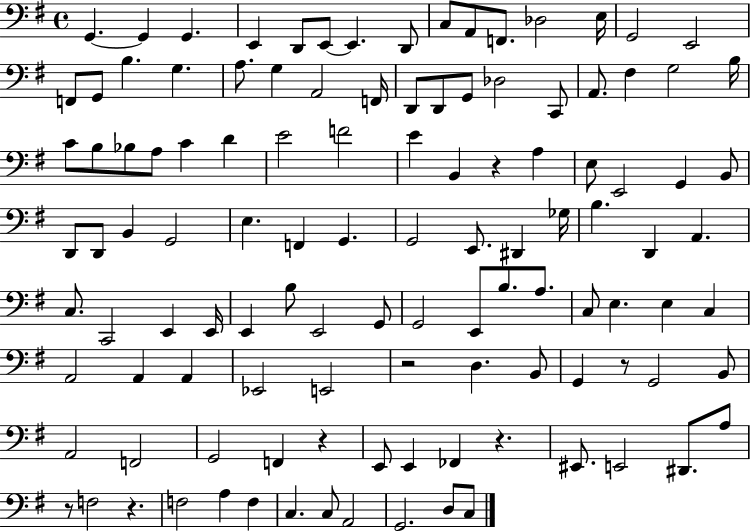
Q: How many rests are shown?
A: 7